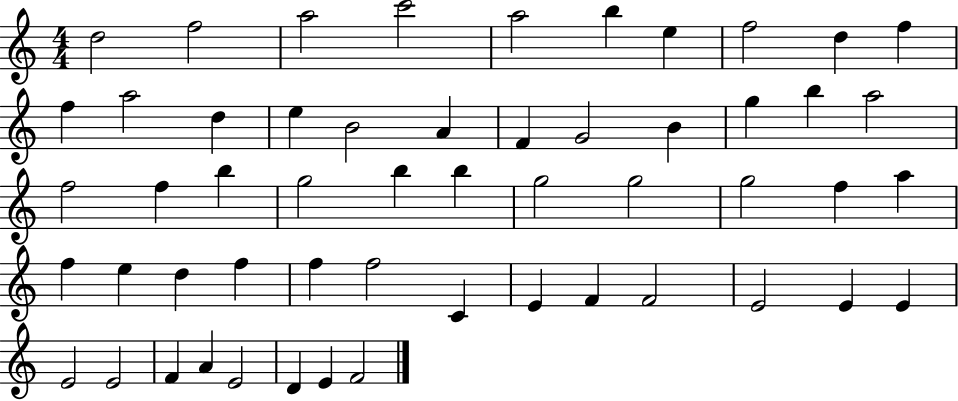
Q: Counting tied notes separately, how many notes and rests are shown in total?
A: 54